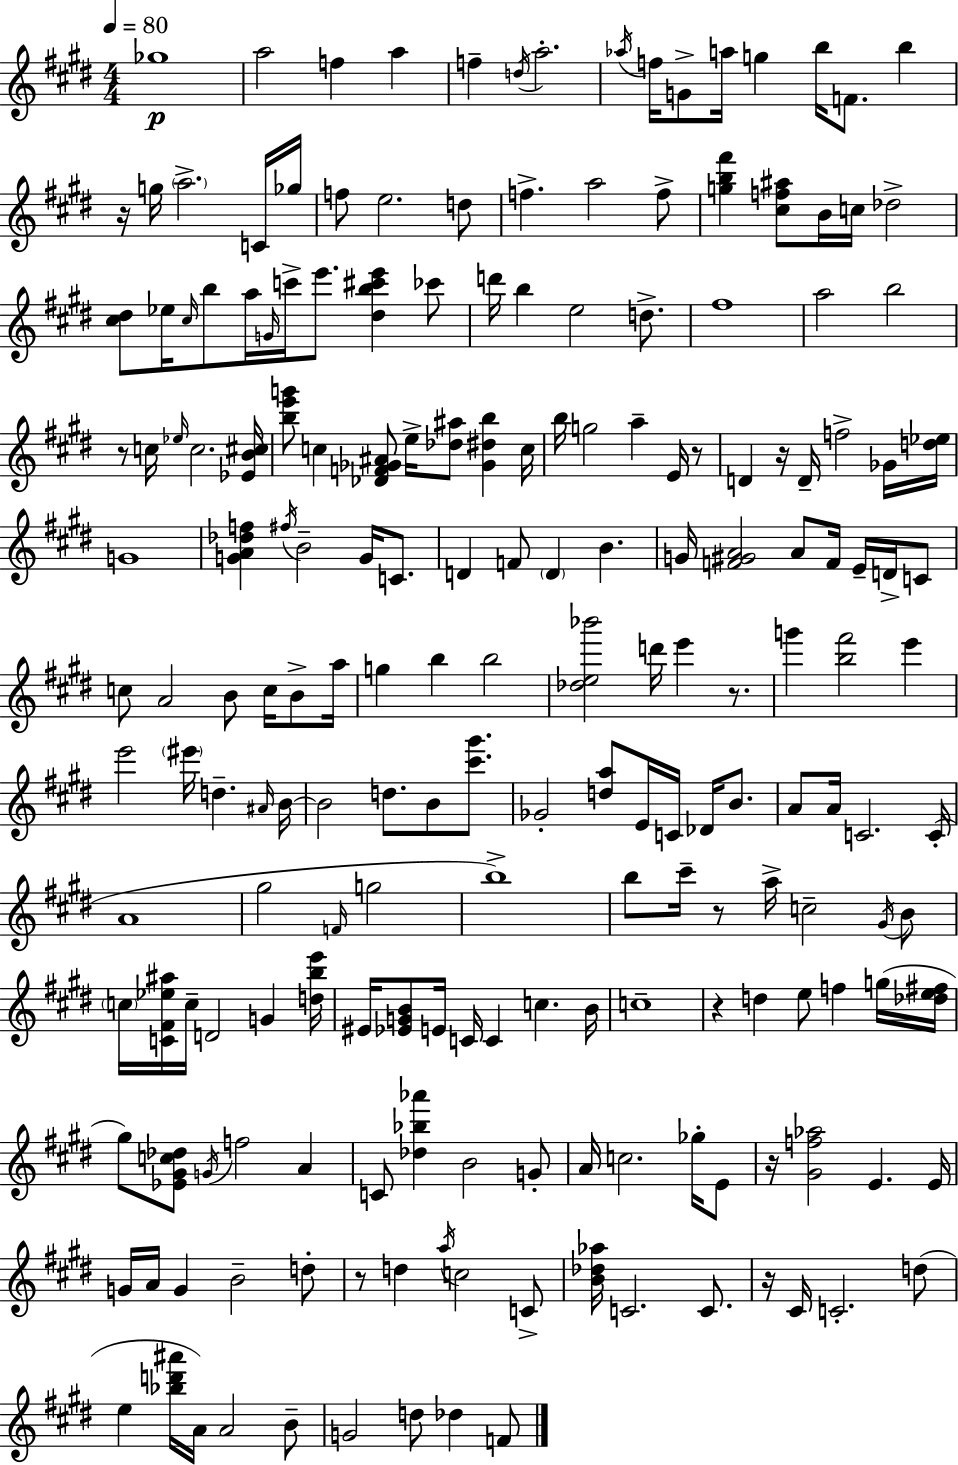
{
  \clef treble
  \numericTimeSignature
  \time 4/4
  \key e \major
  \tempo 4 = 80
  ges''1\p | a''2 f''4 a''4 | f''4-- \acciaccatura { d''16 } a''2.-. | \acciaccatura { aes''16 } f''16 g'8-> a''16 g''4 b''16 f'8. b''4 | \break r16 g''16 \parenthesize a''2.-> c'16 ges''16 | f''8 e''2. d''8 | f''4.-> a''2 f''8-> | <g'' b'' fis'''>4 <cis'' f'' ais''>8 b'16 c''16 des''2-> | \break <cis'' dis''>8 ees''16 \grace { cis''16 } b''8 a''16 \grace { g'16 } c'''16-> e'''8. <dis'' b'' cis''' e'''>4 ces'''8 | d'''16 b''4 e''2 d''8.-> | fis''1 | a''2 b''2 | \break r8 c''16 \grace { ees''16 } c''2. <ees' b' cis''>16 | <b'' e''' g'''>8 c''4 <des' f' ges' ais'>8 e''16-> <des'' ais''>8 <ges' dis'' b''>4 c''16 | b''16 g''2 a''4-- e'16 r8 | d'4 r16 d'16-- f''2-> ges'16 <d'' ees''>16 | \break g'1 | <g' a' des'' f''>4 \acciaccatura { fis''16 } b'2-- g'16 c'8. | d'4 f'8 \parenthesize d'4 b'4. | g'16 <f' gis' a'>2 a'8 f'16 e'16-- d'16-> c'8 | \break c''8 a'2 b'8 c''16 b'8-> a''16 | g''4 b''4 b''2 | <des'' e'' bes'''>2 d'''16 e'''4 r8. | g'''4 <b'' fis'''>2 e'''4 | \break e'''2 \parenthesize eis'''16 d''4.-- \grace { ais'16 } b'16~ | b'2 d''8. b'8 <cis''' gis'''>8. | ges'2-. <d'' a''>8 e'16 c'16 des'16 b'8. | a'8 a'16 c'2. c'16-.( | \break a'1 | gis''2 \grace { f'16 } g''2 | b''1->) | b''8 cis'''16-- r8 a''16-> c''2-- \acciaccatura { gis'16 } b'8 | \break \parenthesize c''16 <c' fis' ees'' ais''>16 c''16-- d'2 g'4 <d'' b'' e'''>16 | eis'16 <ees' g' b'>8 e'16 c'16 c'4 c''4. b'16 | c''1-- | r4 d''4 e''8 f''4 g''16( <des'' e'' fis''>16 | \break gis''8) <ees' gis' c'' des''>8 \acciaccatura { g'16 } f''2 a'4 | c'8 <des'' bes'' aes'''>4 b'2 g'8-. | a'16 c''2. ges''16-. e'8 | r16 <gis' f'' aes''>2 e'4. e'16 | \break g'16 a'16 g'4 b'2-- d''8-. | r8 d''4 \acciaccatura { a''16 } c''2 c'8-> | <b' des'' aes''>16 c'2. c'8. | r16 cis'16 c'2.-. d''8( | \break e''4 <bes'' d''' ais'''>16 a'16) a'2 b'8-- | g'2 d''8 des''4 f'8 | \bar "|."
}